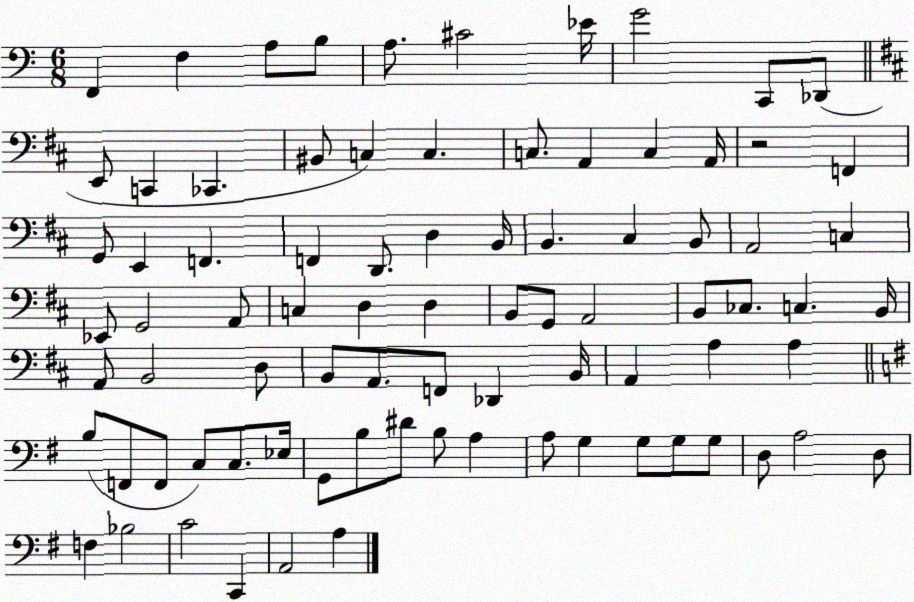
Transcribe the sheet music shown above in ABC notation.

X:1
T:
M:6/8
L:1/8
K:C clef=bass
F,,2 F,2 A, B, | A,3/2 ^C4 _E/2 | G4 C,, (_D,, ||
K:D clef=bass
E,, =C,,2 _C,,3 | ^B,, =C,2) =C,3 | =C,3/2 A,,2 =C,2 A,,/2 | z4 =F,,2 |
G,, E,,2 =F,,3 | =F,,2 D,,3/2 D,2 B,,/2 | B,,3 C,2 B,, | A,,4 =C,2 |
_E,, G,,4 A,, | =C,2 D,2 D,2 | B,, G,, A,,4 | B,, _C,3/2 =C,3 B,,/2 |
A,, B,,4 D, | B,, A,,3/2 =F,, _D,,2 B,,/2 | A,,2 A,2 A,2 ||
K:G clef=bass
(B, =F,, =F,, C,) C,3/2 _E,/2 | G,, B, ^D B, A,2 | A, G,2 G, G, G, | D, A,4 D, |
=F,2 _B,4 | C4 C,,2 | A,,4 A,2 |]